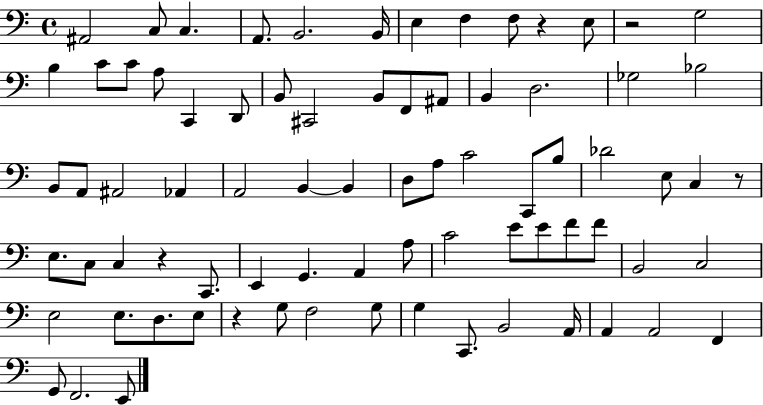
A#2/h C3/e C3/q. A2/e. B2/h. B2/s E3/q F3/q F3/e R/q E3/e R/h G3/h B3/q C4/e C4/e A3/e C2/q D2/e B2/e C#2/h B2/e F2/e A#2/e B2/q D3/h. Gb3/h Bb3/h B2/e A2/e A#2/h Ab2/q A2/h B2/q B2/q D3/e A3/e C4/h C2/e B3/e Db4/h E3/e C3/q R/e E3/e. C3/e C3/q R/q C2/e. E2/q G2/q. A2/q A3/e C4/h E4/e E4/e F4/e F4/e B2/h C3/h E3/h E3/e. D3/e. E3/e R/q G3/e F3/h G3/e G3/q C2/e. B2/h A2/s A2/q A2/h F2/q G2/e F2/h. E2/e